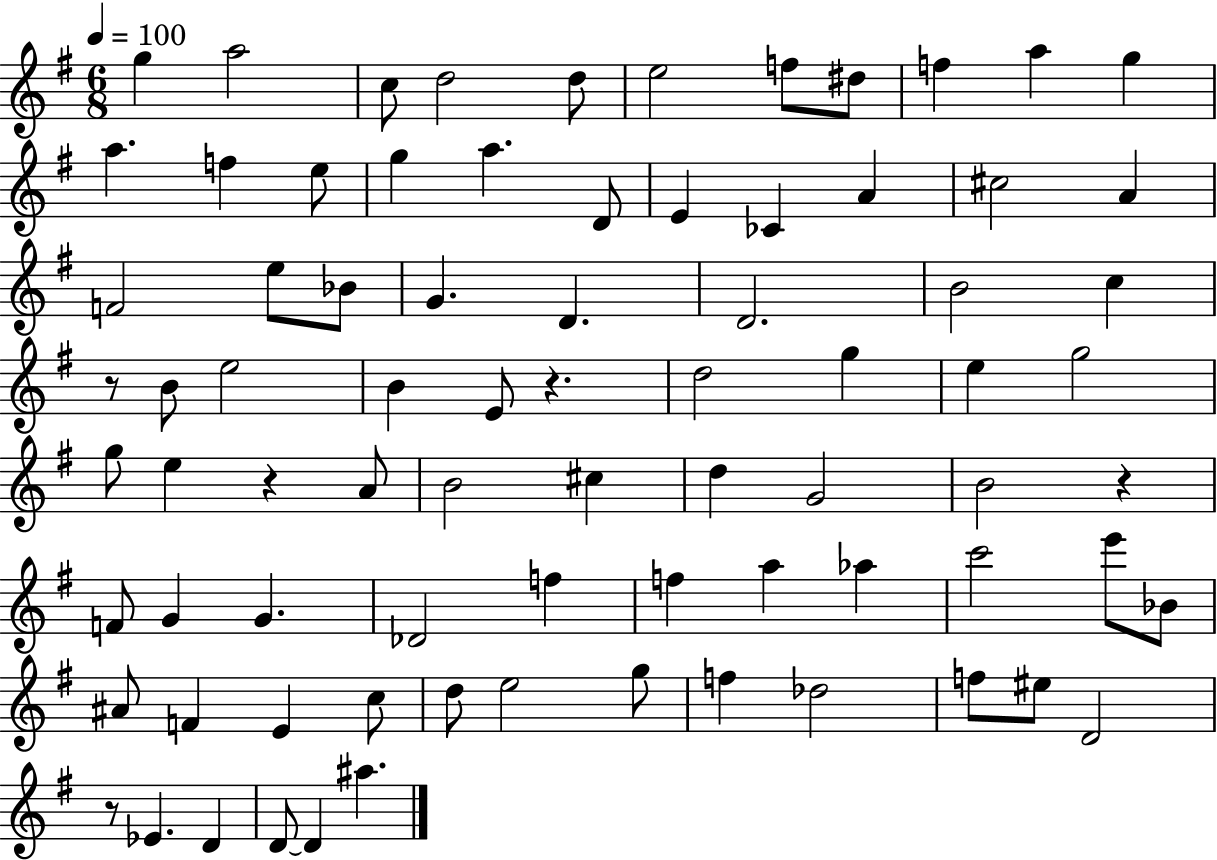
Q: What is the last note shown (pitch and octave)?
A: A#5